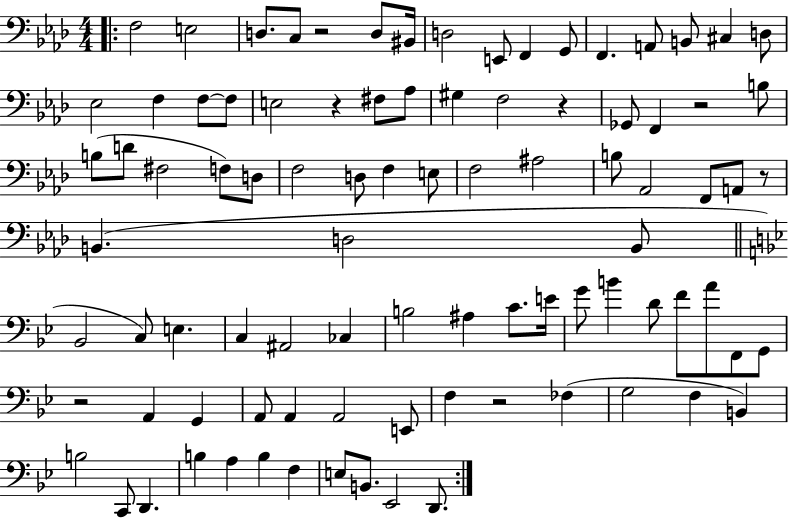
F3/h E3/h D3/e. C3/e R/h D3/e B#2/s D3/h E2/e F2/q G2/e F2/q. A2/e B2/e C#3/q D3/e Eb3/h F3/q F3/e F3/e E3/h R/q F#3/e Ab3/e G#3/q F3/h R/q Gb2/e F2/q R/h B3/e B3/e D4/e F#3/h F3/e D3/e F3/h D3/e F3/q E3/e F3/h A#3/h B3/e Ab2/h F2/e A2/e R/e B2/q. D3/h B2/e Bb2/h C3/e E3/q. C3/q A#2/h Cb3/q B3/h A#3/q C4/e. E4/s G4/e B4/q D4/e F4/e A4/e F2/e G2/e R/h A2/q G2/q A2/e A2/q A2/h E2/e F3/q R/h Fb3/q G3/h F3/q B2/q B3/h C2/e D2/q. B3/q A3/q B3/q F3/q E3/e B2/e. Eb2/h D2/e.